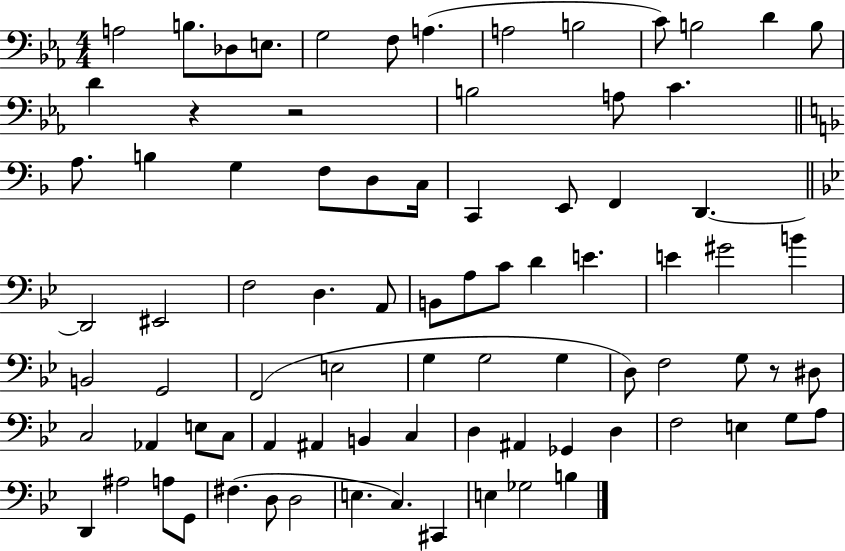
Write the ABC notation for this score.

X:1
T:
M:4/4
L:1/8
K:Eb clef=bass
=A,4 =B,3/2 _D, =E,3/2 | G,4 F, (=A,3 | =A,4 =B,4 | C) =B,4 D2 =B, |
D2 z2 z4 | =B,4 =A, C3 ||
K:Dm clef=bass
A,3/2 =B,2 G,2 F, D, C,/2 | C,,2 E,, F,,2 D,,3- ||
K:Bb clef=bass
D,,4 ^E,,4 | F,4 D,3 A,, | =B,, A, C D2 =E3 | =E2 ^G4 =B2 |
=B,,4 G,,4 | (F,,4 =E,4 | G,2 G,4 G,2 | D,) F,4 G, z ^D, |
C,4 _A,,2 =E, C, | A,,2 ^A,,2 =B,,2 C,2 | D,2 ^A,,2 _G,,2 D,2 | F,4 =E,2 G, A, |
D,,2 ^A,4 =A, G,, | (^F,3 D, D,4 | =E,3 C,3) ^C,,2 | =E,2 _G,4 =B,2 |]